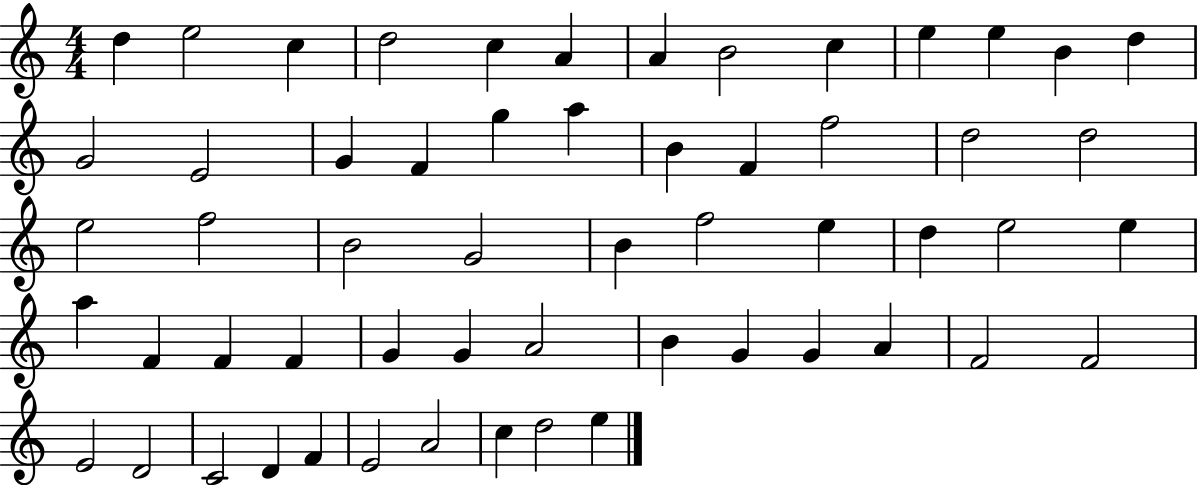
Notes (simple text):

D5/q E5/h C5/q D5/h C5/q A4/q A4/q B4/h C5/q E5/q E5/q B4/q D5/q G4/h E4/h G4/q F4/q G5/q A5/q B4/q F4/q F5/h D5/h D5/h E5/h F5/h B4/h G4/h B4/q F5/h E5/q D5/q E5/h E5/q A5/q F4/q F4/q F4/q G4/q G4/q A4/h B4/q G4/q G4/q A4/q F4/h F4/h E4/h D4/h C4/h D4/q F4/q E4/h A4/h C5/q D5/h E5/q